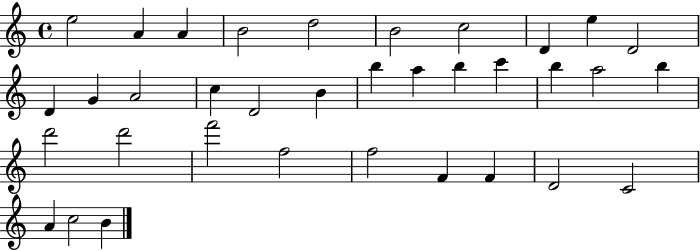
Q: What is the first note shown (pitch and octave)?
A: E5